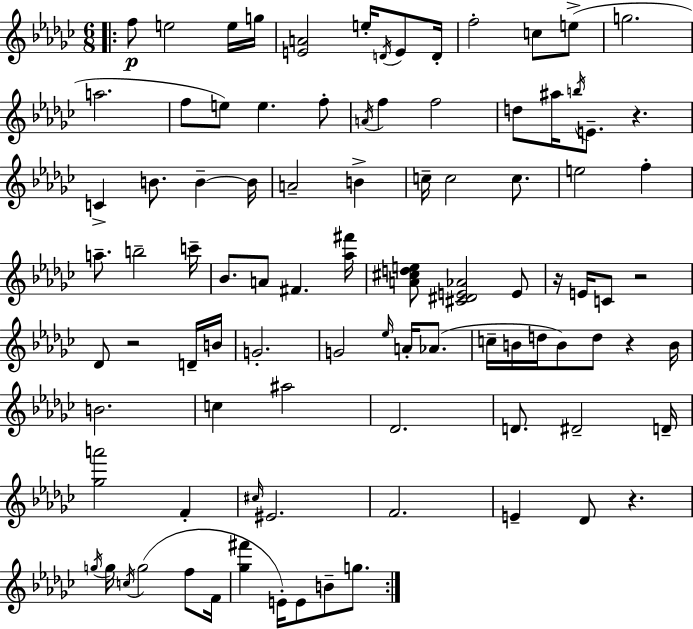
F5/e E5/h E5/s G5/s [E4,A4]/h E5/s {D4/s} E4/e D4/s F5/h C5/e E5/e G5/h. A5/h. F5/e E5/e E5/q. F5/e {A4/s} F5/q F5/h D5/e A#5/s {B5/s} E4/e. R/q. C4/q B4/e. B4/q B4/s A4/h B4/q C5/s C5/h C5/e. E5/h F5/q A5/e. B5/h C6/s Bb4/e. A4/e F#4/q. [Ab5,F#6]/s [A4,C#5,D5,E5]/e [C#4,D#4,E4,Ab4]/h E4/e R/s E4/s C4/e R/h Db4/e R/h D4/s B4/s G4/h. G4/h {Eb5/s} A4/s Ab4/e. C5/s B4/s D5/s B4/e D5/e R/q B4/s B4/h. C5/q A#5/h Db4/h. D4/e. D#4/h D4/s [Gb5,A6]/h F4/q {C#5/s} E#4/h. F4/h. E4/q Db4/e R/q. {G5/s} G5/s {C5/s} G5/h F5/e F4/s [Gb5,F#6]/q E4/s E4/e B4/e G5/e.